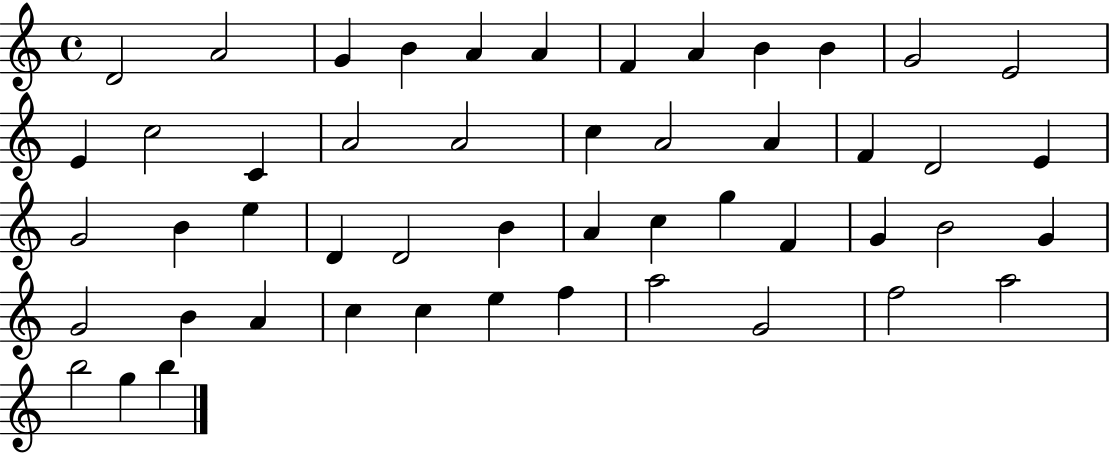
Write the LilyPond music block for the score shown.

{
  \clef treble
  \time 4/4
  \defaultTimeSignature
  \key c \major
  d'2 a'2 | g'4 b'4 a'4 a'4 | f'4 a'4 b'4 b'4 | g'2 e'2 | \break e'4 c''2 c'4 | a'2 a'2 | c''4 a'2 a'4 | f'4 d'2 e'4 | \break g'2 b'4 e''4 | d'4 d'2 b'4 | a'4 c''4 g''4 f'4 | g'4 b'2 g'4 | \break g'2 b'4 a'4 | c''4 c''4 e''4 f''4 | a''2 g'2 | f''2 a''2 | \break b''2 g''4 b''4 | \bar "|."
}